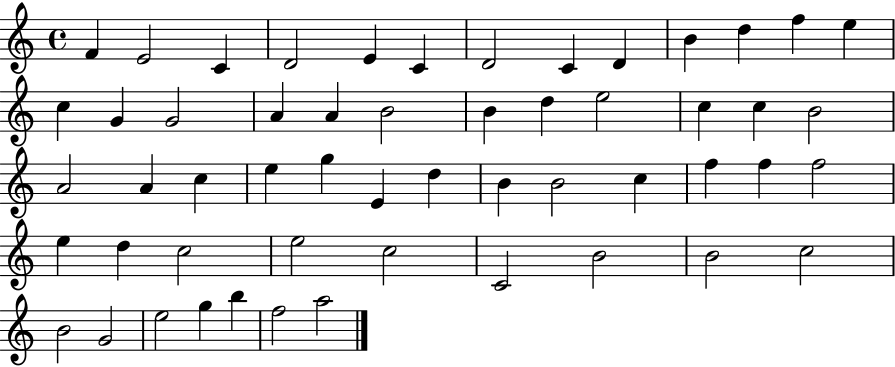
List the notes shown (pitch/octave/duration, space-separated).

F4/q E4/h C4/q D4/h E4/q C4/q D4/h C4/q D4/q B4/q D5/q F5/q E5/q C5/q G4/q G4/h A4/q A4/q B4/h B4/q D5/q E5/h C5/q C5/q B4/h A4/h A4/q C5/q E5/q G5/q E4/q D5/q B4/q B4/h C5/q F5/q F5/q F5/h E5/q D5/q C5/h E5/h C5/h C4/h B4/h B4/h C5/h B4/h G4/h E5/h G5/q B5/q F5/h A5/h